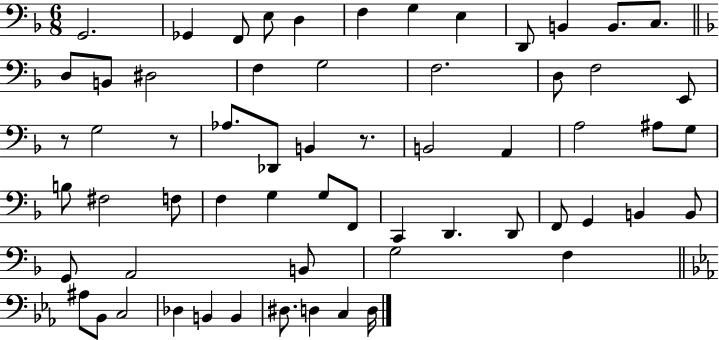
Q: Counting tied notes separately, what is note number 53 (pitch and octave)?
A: Db3